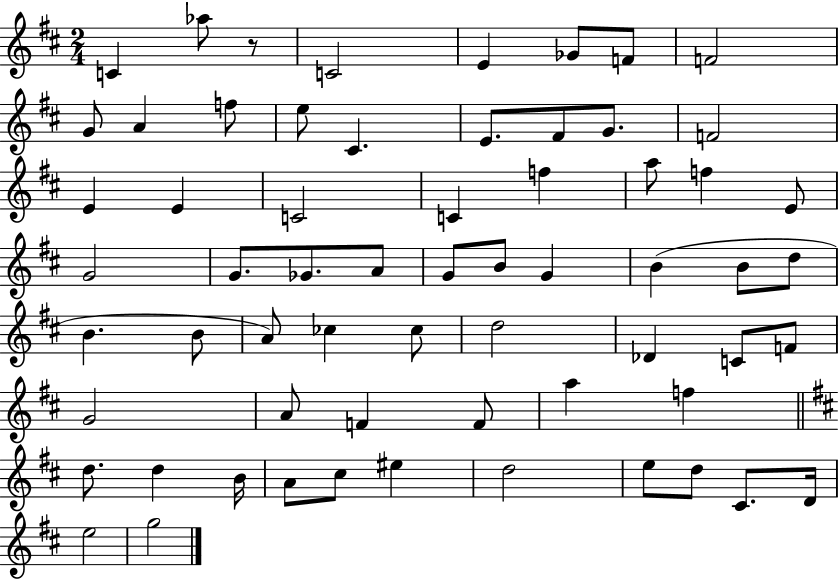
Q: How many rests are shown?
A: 1